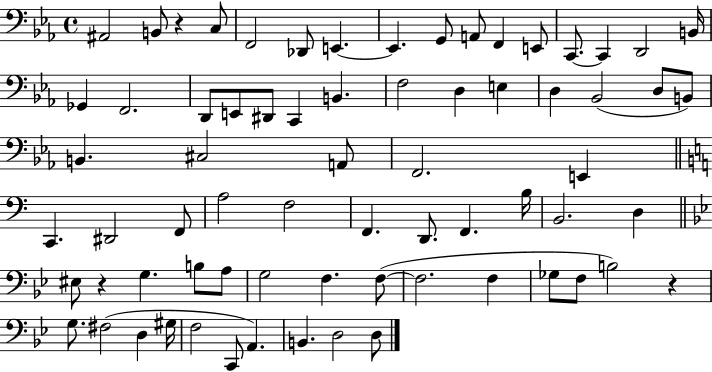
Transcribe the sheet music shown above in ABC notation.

X:1
T:
M:C
L:1/8
K:Eb clef=bass
^A,,4 =B,, z2 C, | F,,4 _D,, =E,,3- | =E,,3 G,, =A,, F,,2 =E,, | C,,3/2- C,,2 D,,4 =B,,/2 |
_G,,2 F,,6 | D,, =E,, ^D,, C,,2 =B,,3 | F,4 D,2 =E,2 | D,2 (B,,4 D, =B,,) |
=B,,3 ^C,4 =A,, | F,,6 =E,,2 ||
K:Am clef=bass
C,,3 ^D,,4 F,, | A,4 F,4 | F,,3 D,,3/2 F,,3 B,/2 | B,,6 D,2 ||
K:Gm clef=bass
^E, z2 G,3 =B, A, | G,4 F,3 (F,- | F,6 F,2 | _G, F, =B,4) z2 |
G,3/2 (^F,4 D,2 ^G,/2 | F,4 C,, A,,3) | =B,,3 D,4 D, |]